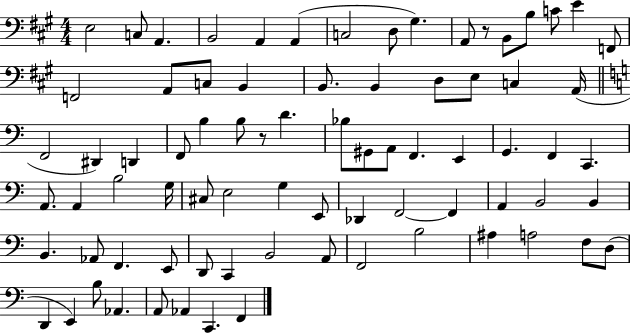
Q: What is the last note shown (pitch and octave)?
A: F2